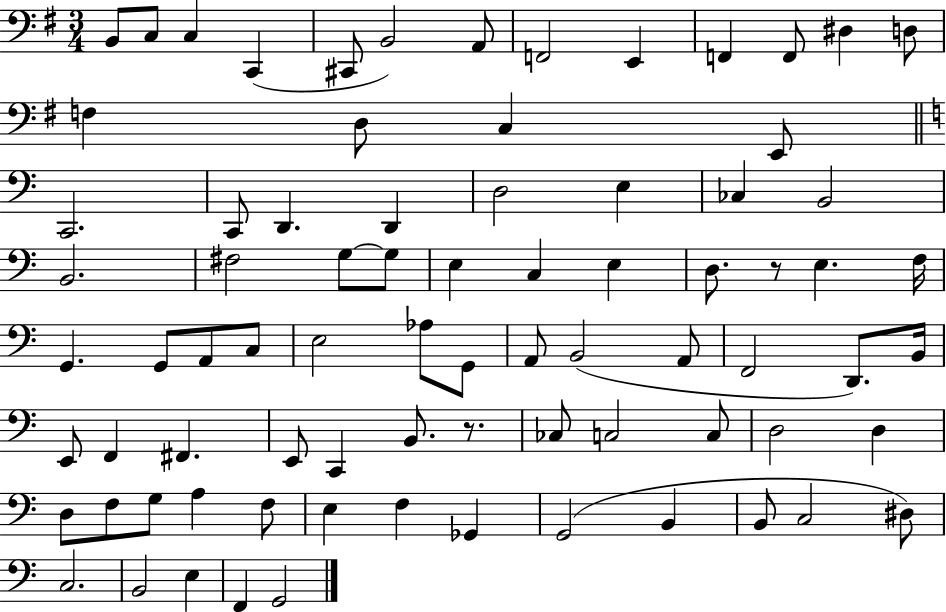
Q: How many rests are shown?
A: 2